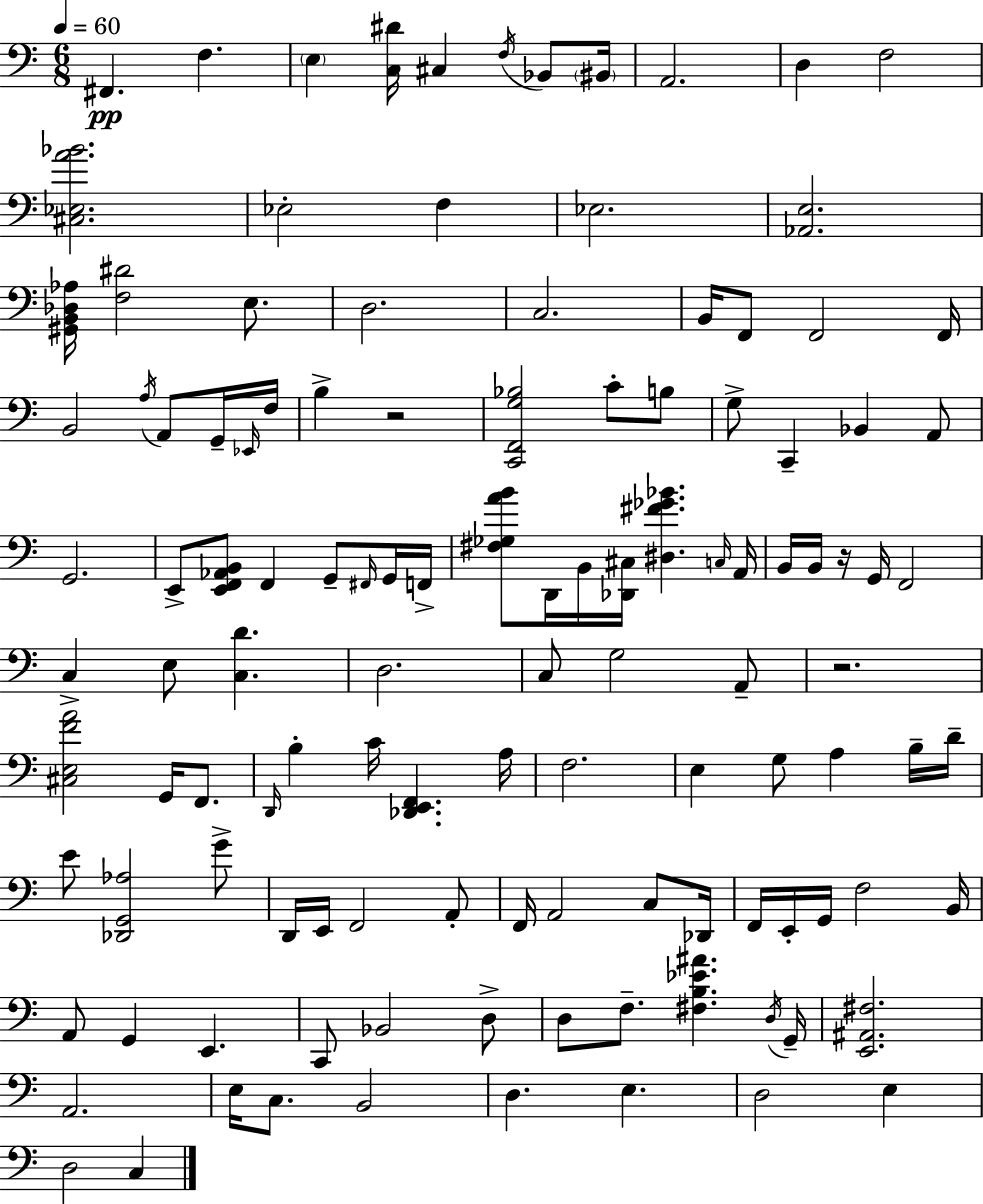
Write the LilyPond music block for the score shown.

{
  \clef bass
  \numericTimeSignature
  \time 6/8
  \key c \major
  \tempo 4 = 60
  fis,4.\pp f4. | \parenthesize e4 <c dis'>16 cis4 \acciaccatura { f16 } bes,8 \parenthesize bis,16 | a,2. | d4 f2 | \break <cis ees a' bes'>2. | ees2-. f4 | ees2. | <aes, e>2. | \break <gis, b, des aes>16 <f dis'>2 e8. | d2. | c2. | b,16 f,8 f,2 f,16 | \break b,2 \acciaccatura { a16 } a,8 g,16-- \grace { ees,16 } f16 | b4-> r2 | <c, f, g bes>2 c'8-. b8 | g8-> c,4-- bes,4 a,8 | \break g,2. | e,8-> <e, f, aes, b,>8 f,4 g,8-- \grace { fis,16 } g,16 f,16-> | <fis ges a' b'>8 d,16 b,16 <des, cis>16 <dis fis' ges' bes'>4. \grace { c16 } a,16 | b,16 b,16 r16 g,16 f,2 | \break c4-> e8 <c d'>4. | d2. | c8 g2 a,8-- | r2. | \break <cis e f' a'>2 g,16 f,8. | \grace { d,16 } b4-. c'16 <des, e, f,>4. a16 | f2. | e4 g8 a4 b16-- d'16-- | \break e'8 <des, g, aes>2 g'8-> | d,16 e,16 f,2 a,8-. | f,16 a,2 c8 des,16 | f,16 e,16-. g,16 f2 b,16 | \break a,8 g,4 e,4. | c,8 bes,2 d8-> | d8 f8.-- <fis b ees' ais'>4. \acciaccatura { d16 } g,16-- | <e, ais, fis>2. | \break a,2. | e16 c8. b,2 | d4. e4. | d2 e4 | \break d2 c4 | \bar "|."
}